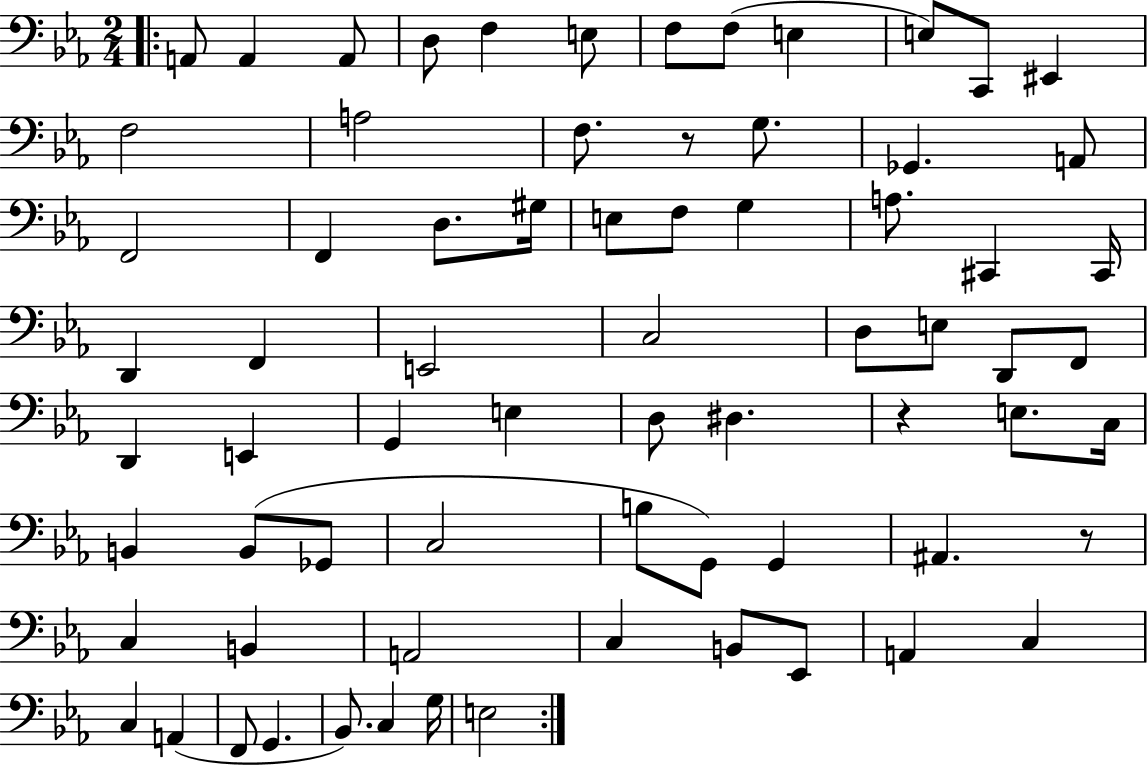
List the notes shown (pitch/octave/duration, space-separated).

A2/e A2/q A2/e D3/e F3/q E3/e F3/e F3/e E3/q E3/e C2/e E#2/q F3/h A3/h F3/e. R/e G3/e. Gb2/q. A2/e F2/h F2/q D3/e. G#3/s E3/e F3/e G3/q A3/e. C#2/q C#2/s D2/q F2/q E2/h C3/h D3/e E3/e D2/e F2/e D2/q E2/q G2/q E3/q D3/e D#3/q. R/q E3/e. C3/s B2/q B2/e Gb2/e C3/h B3/e G2/e G2/q A#2/q. R/e C3/q B2/q A2/h C3/q B2/e Eb2/e A2/q C3/q C3/q A2/q F2/e G2/q. Bb2/e. C3/q G3/s E3/h